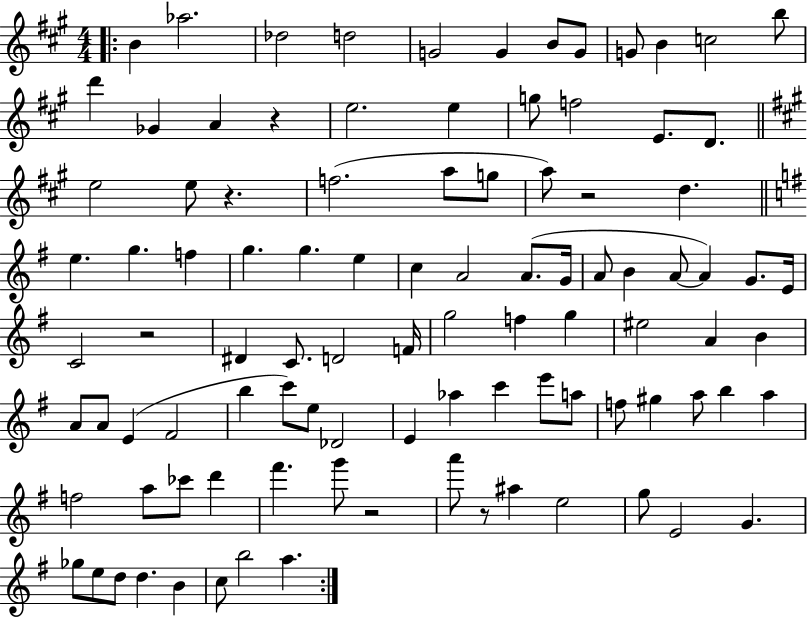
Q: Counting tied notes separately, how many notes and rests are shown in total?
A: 99